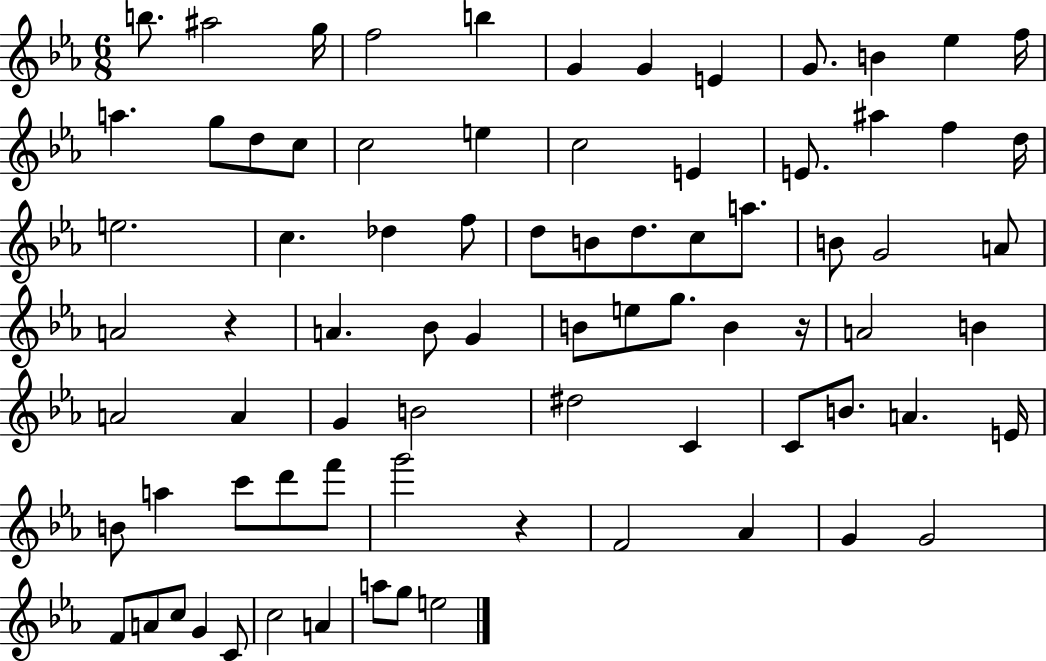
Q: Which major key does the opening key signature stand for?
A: Eb major